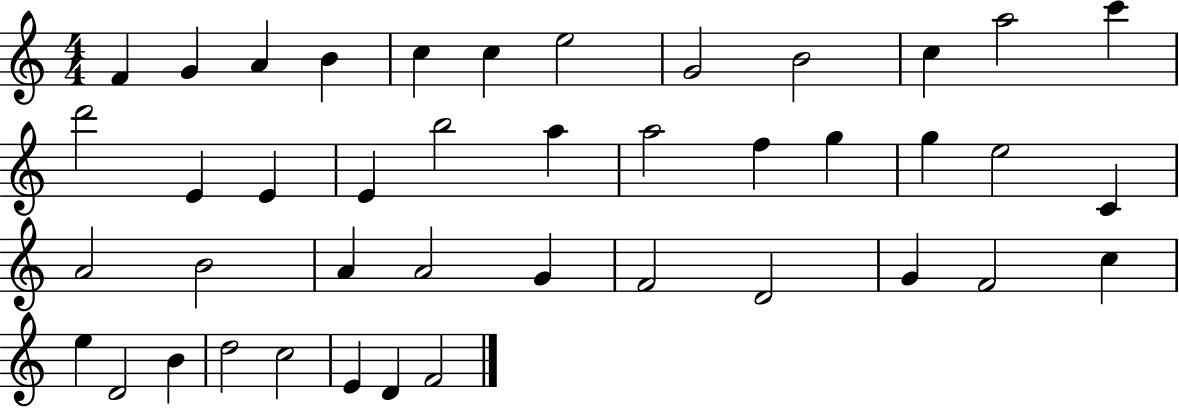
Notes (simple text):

F4/q G4/q A4/q B4/q C5/q C5/q E5/h G4/h B4/h C5/q A5/h C6/q D6/h E4/q E4/q E4/q B5/h A5/q A5/h F5/q G5/q G5/q E5/h C4/q A4/h B4/h A4/q A4/h G4/q F4/h D4/h G4/q F4/h C5/q E5/q D4/h B4/q D5/h C5/h E4/q D4/q F4/h